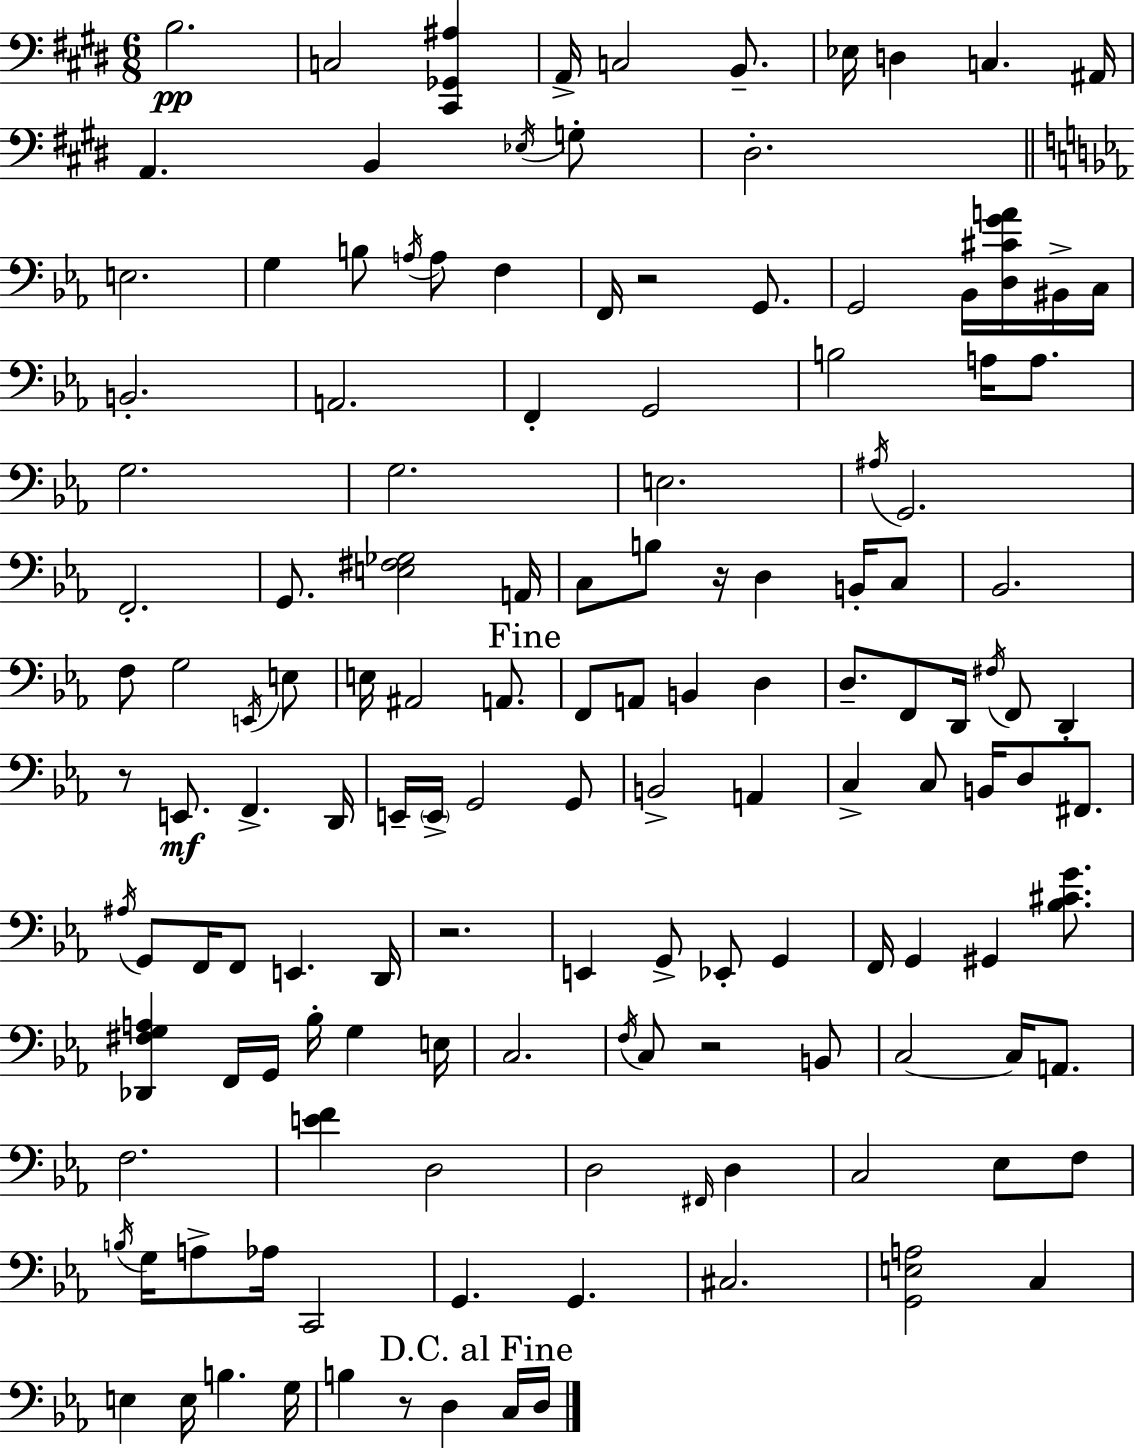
X:1
T:
M:6/8
L:1/8
K:E clef=bass
!pp!B,6 | =C,4 [^C,,_G,,^A,]2 | !accent!A,,/2 =C,4 !tenuto!B,,3/2 | _E,/2 =D,2 =C,3 ^A,,/2 |
A,,3 B,,2 {/_E,/2} .=G, | .D,6 ||
K:Cm clef=bass
=E,6 | G,2 =B, {/=A,/2} =A, F,2 | F,,/2 z4 G,,3/2 | G,,4 B,,/2 [D,^CG=A]/2 !accent!^B,,/2 =C,/2 |
.=B,,6 | =A,,6 | .F,,2 G,,4 | =B,4 =A,/2 =A,3/2 |
G,6 | G,6 | =E,6 | {/^A,/2} G,,6 |
.F,,6 | G,,3/2 [=E,^F,_G,]4 =A,,/2 | C, =B, z/2 D,2 .=B,,/2 C, | B,,6 |
F, G,4 {/=E,,/2} =E, | =E,/2 ^A,,4 =A,,3/2 "^Fine"| F,, =A,, =B,,2 D,2 | !tenuto!D,3/2 F,, D,,/2 {/^F,/2} =F,, .D,,2 |
z !mf!=E,,3/2 !accent!F,,3 D,,/2 | !tenuto!=E,,/2 !accent!=E,,/2 G,,4 G,, | !accent!=B,,4 =A,,2 | !accent!C,2 C, =B,,/2 D, ^F,,3/2 |
{/^A,/2} G,, F,,/2 F,, =E,,3 D,,/2 | z6 | =E,,2 !accent!G,, ._E,, G,,2 | F,,/2 G,,2 ^G,,2 [B,^C=G]3/2 |
[_D,,^F,G,=A,]2 =F,,/2 G,,/2 .B,/2 G,2 =E,/2 | C,6 | {/F,/2} C, z4 =B,, | C,4- C,/2 =A,,3/2 |
F,6 | [=EF]2 D,4 | D,4 {^F,,/2} D,2 | C,4 E, F, |
{/=B,/2} G,/2 !accent!=A, _A,/2 C,,4 | G,,3 G,,3 | ^C,6 | [G,,=E,=A,]4 C,2 |
=E,2 =E,/2 =B,3 G,/2 | =B,2 z D,2 C,/2 D,/2 "^D.C. al Fine"|]